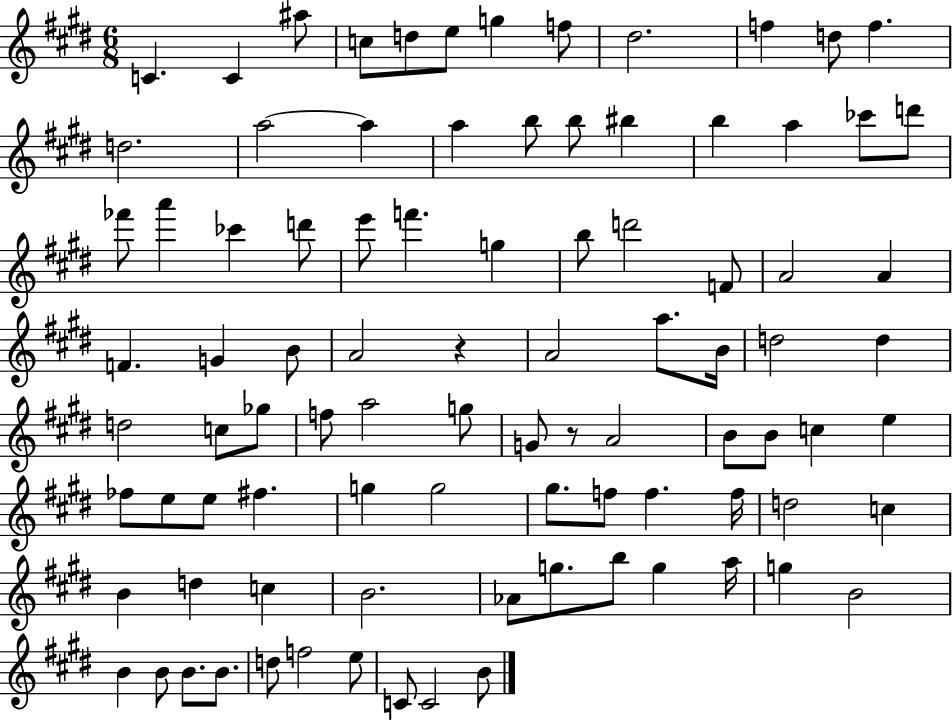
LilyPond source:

{
  \clef treble
  \numericTimeSignature
  \time 6/8
  \key e \major
  c'4. c'4 ais''8 | c''8 d''8 e''8 g''4 f''8 | dis''2. | f''4 d''8 f''4. | \break d''2. | a''2~ a''4 | a''4 b''8 b''8 bis''4 | b''4 a''4 ces'''8 d'''8 | \break fes'''8 a'''4 ces'''4 d'''8 | e'''8 f'''4. g''4 | b''8 d'''2 f'8 | a'2 a'4 | \break f'4. g'4 b'8 | a'2 r4 | a'2 a''8. b'16 | d''2 d''4 | \break d''2 c''8 ges''8 | f''8 a''2 g''8 | g'8 r8 a'2 | b'8 b'8 c''4 e''4 | \break fes''8 e''8 e''8 fis''4. | g''4 g''2 | gis''8. f''8 f''4. f''16 | d''2 c''4 | \break b'4 d''4 c''4 | b'2. | aes'8 g''8. b''8 g''4 a''16 | g''4 b'2 | \break b'4 b'8 b'8. b'8. | d''8 f''2 e''8 | c'8 c'2 b'8 | \bar "|."
}